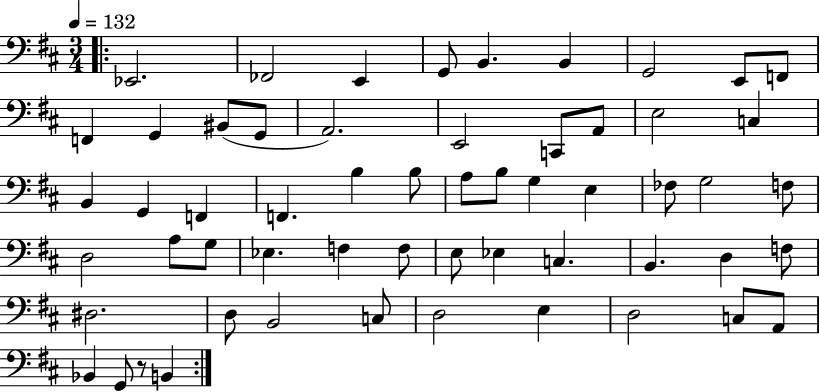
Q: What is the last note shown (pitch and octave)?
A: B2